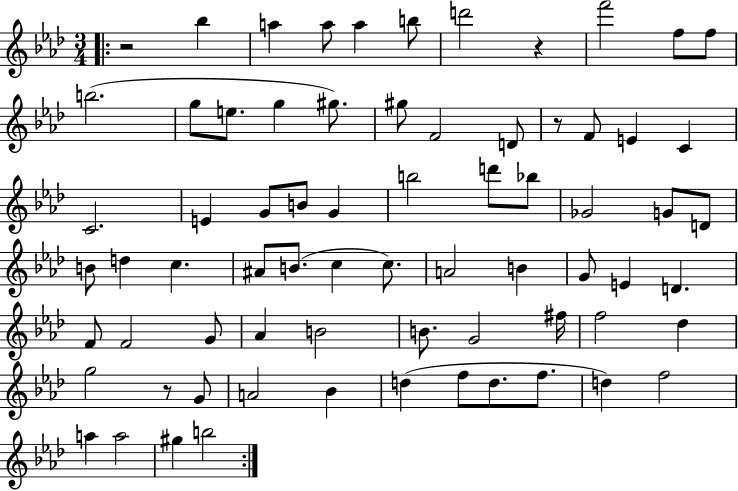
{
  \clef treble
  \numericTimeSignature
  \time 3/4
  \key aes \major
  \repeat volta 2 { \bar ".|:" r2 bes''4 | a''4 a''8 a''4 b''8 | d'''2 r4 | f'''2 f''8 f''8 | \break b''2.( | g''8 e''8. g''4 gis''8.) | gis''8 f'2 d'8 | r8 f'8 e'4 c'4 | \break c'2. | e'4 g'8 b'8 g'4 | b''2 d'''8 bes''8 | ges'2 g'8 d'8 | \break b'8 d''4 c''4. | ais'8 b'8.( c''4 c''8.) | a'2 b'4 | g'8 e'4 d'4. | \break f'8 f'2 g'8 | aes'4 b'2 | b'8. g'2 fis''16 | f''2 des''4 | \break g''2 r8 g'8 | a'2 bes'4 | d''4( f''8 d''8. f''8. | d''4) f''2 | \break a''4 a''2 | gis''4 b''2 | }
}